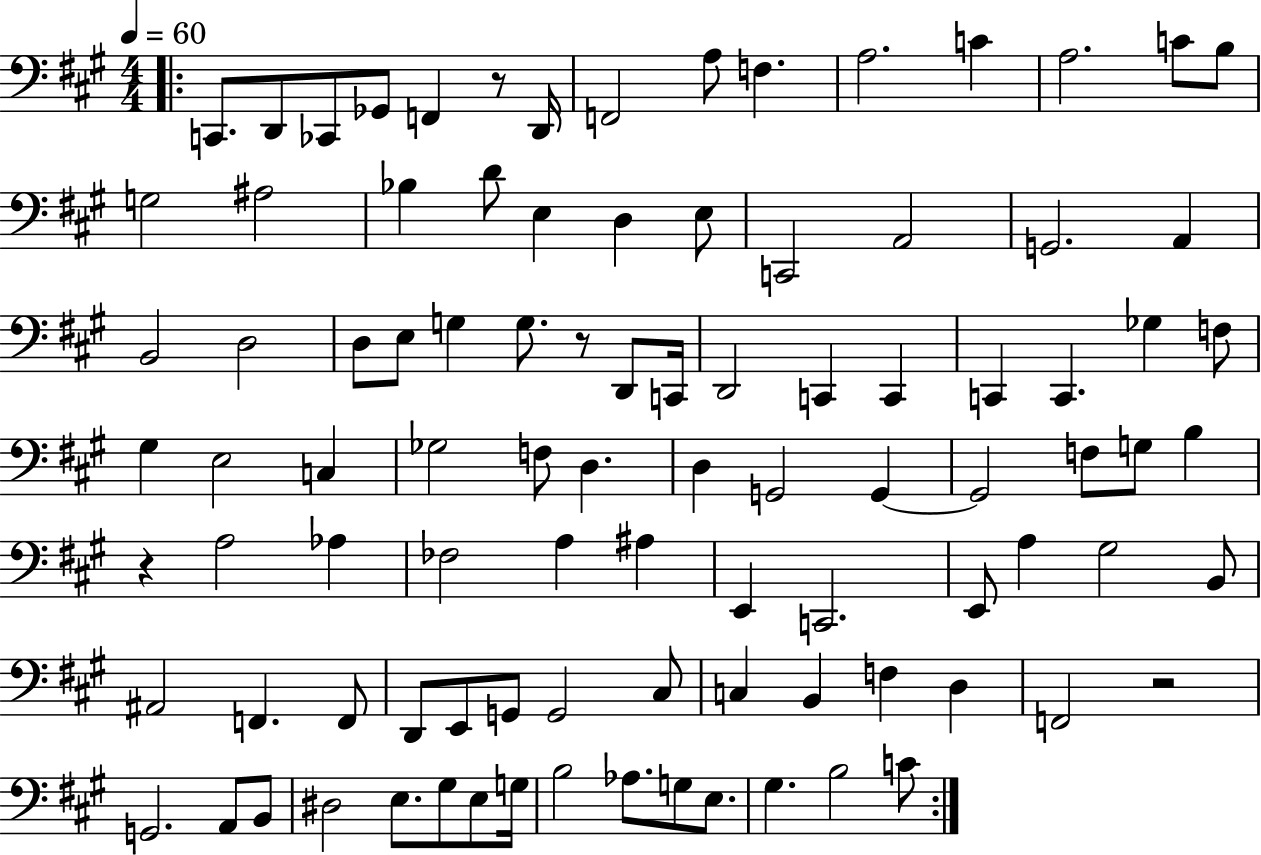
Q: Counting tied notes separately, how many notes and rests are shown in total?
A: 96